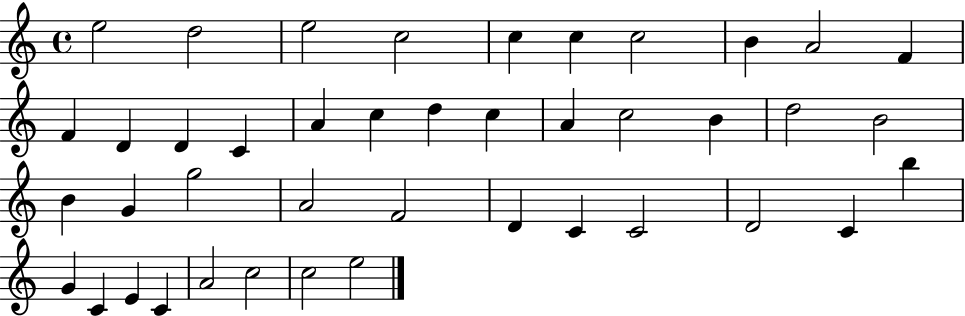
{
  \clef treble
  \time 4/4
  \defaultTimeSignature
  \key c \major
  e''2 d''2 | e''2 c''2 | c''4 c''4 c''2 | b'4 a'2 f'4 | \break f'4 d'4 d'4 c'4 | a'4 c''4 d''4 c''4 | a'4 c''2 b'4 | d''2 b'2 | \break b'4 g'4 g''2 | a'2 f'2 | d'4 c'4 c'2 | d'2 c'4 b''4 | \break g'4 c'4 e'4 c'4 | a'2 c''2 | c''2 e''2 | \bar "|."
}